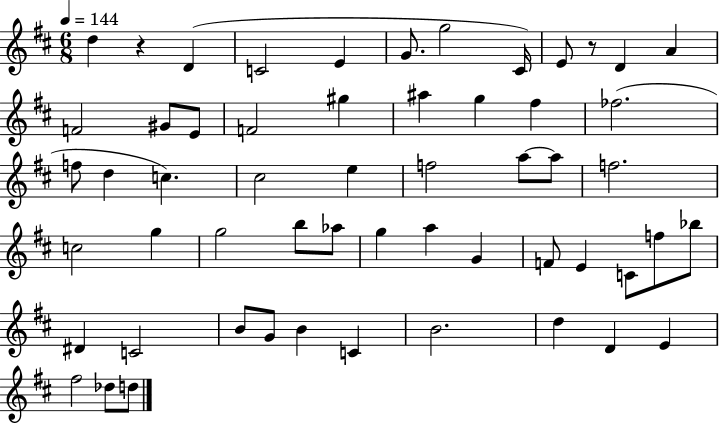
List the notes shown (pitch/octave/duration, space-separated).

D5/q R/q D4/q C4/h E4/q G4/e. G5/h C#4/s E4/e R/e D4/q A4/q F4/h G#4/e E4/e F4/h G#5/q A#5/q G5/q F#5/q Fb5/h. F5/e D5/q C5/q. C#5/h E5/q F5/h A5/e A5/e F5/h. C5/h G5/q G5/h B5/e Ab5/e G5/q A5/q G4/q F4/e E4/q C4/e F5/e Bb5/e D#4/q C4/h B4/e G4/e B4/q C4/q B4/h. D5/q D4/q E4/q F#5/h Db5/e D5/e